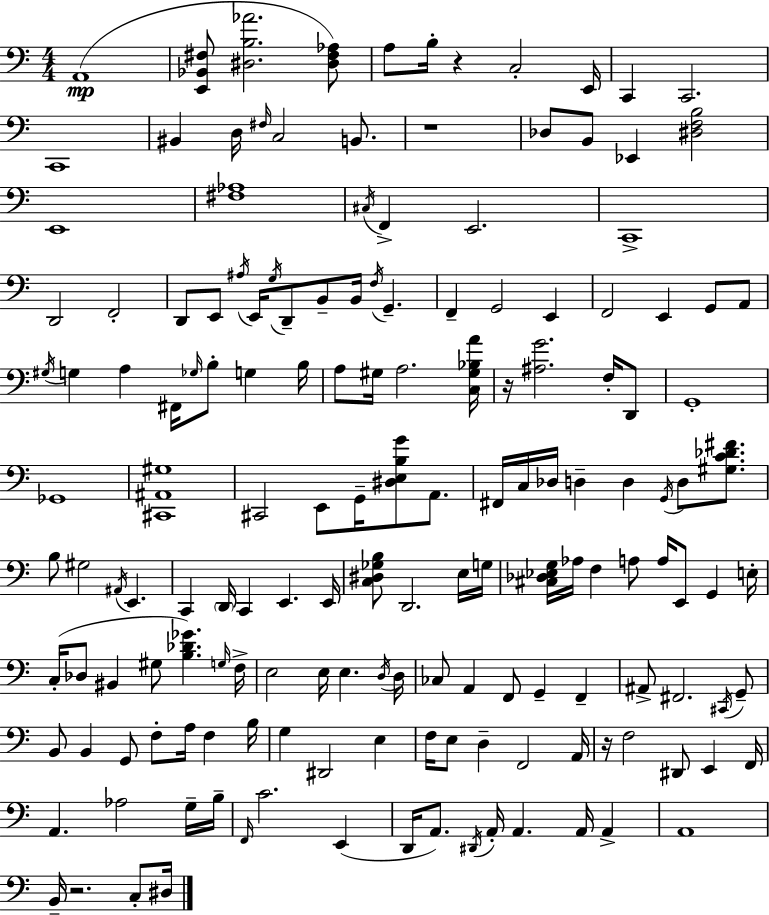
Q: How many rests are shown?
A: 5